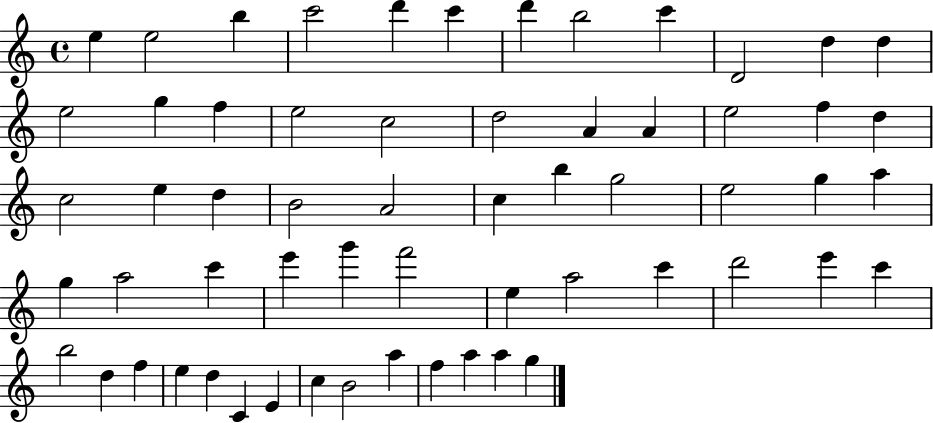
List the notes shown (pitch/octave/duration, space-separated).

E5/q E5/h B5/q C6/h D6/q C6/q D6/q B5/h C6/q D4/h D5/q D5/q E5/h G5/q F5/q E5/h C5/h D5/h A4/q A4/q E5/h F5/q D5/q C5/h E5/q D5/q B4/h A4/h C5/q B5/q G5/h E5/h G5/q A5/q G5/q A5/h C6/q E6/q G6/q F6/h E5/q A5/h C6/q D6/h E6/q C6/q B5/h D5/q F5/q E5/q D5/q C4/q E4/q C5/q B4/h A5/q F5/q A5/q A5/q G5/q